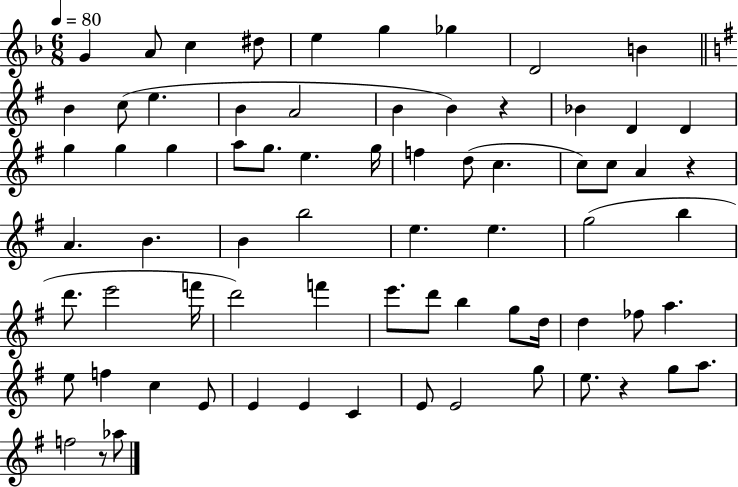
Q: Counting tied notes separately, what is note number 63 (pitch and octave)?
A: G5